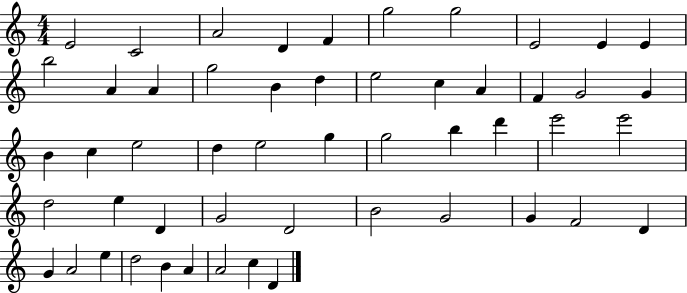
{
  \clef treble
  \numericTimeSignature
  \time 4/4
  \key c \major
  e'2 c'2 | a'2 d'4 f'4 | g''2 g''2 | e'2 e'4 e'4 | \break b''2 a'4 a'4 | g''2 b'4 d''4 | e''2 c''4 a'4 | f'4 g'2 g'4 | \break b'4 c''4 e''2 | d''4 e''2 g''4 | g''2 b''4 d'''4 | e'''2 e'''2 | \break d''2 e''4 d'4 | g'2 d'2 | b'2 g'2 | g'4 f'2 d'4 | \break g'4 a'2 e''4 | d''2 b'4 a'4 | a'2 c''4 d'4 | \bar "|."
}